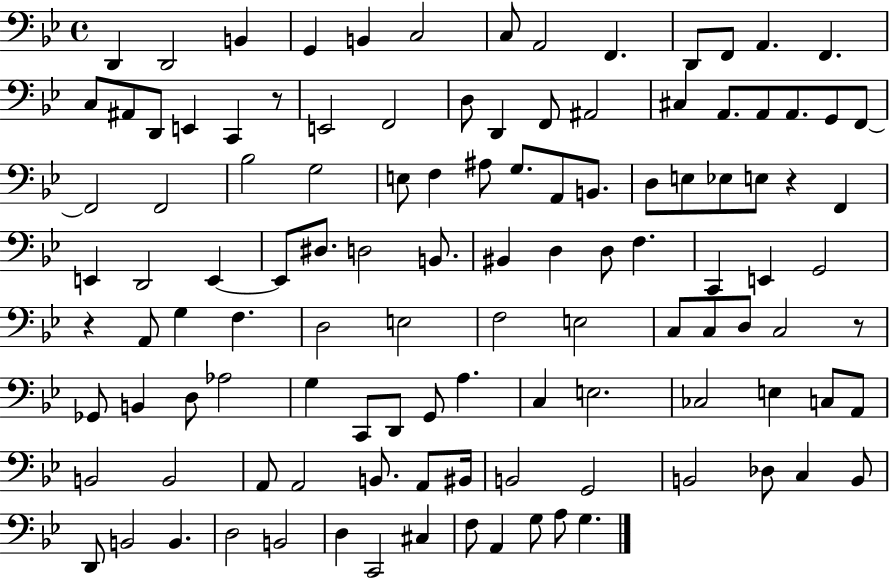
X:1
T:
M:C
L:1/8
K:Bb clef=bass
D,,2 D,,4 =B,,2 | G,,2 =B,,2 C,4 | C, A,,4 F,,3 | D,, F,, A,,3 F,,3 |
C, ^A,, D,, =E,,2 C,,2 z | =E,,4 F,,4 | D, D,,2 F,, ^A,,4 | ^C,2 A,,3/2 A,, A,,3/2 G,, F,,- |
F,,4 F,,4 | B,4 G,4 | =E, F,2 ^A, G,3/2 =A,, =B,,3/2 | D, =E, _E, =E, z2 F,,2 |
=E,,2 D,,4 =E,,2- | =E,, ^D,3/2 =D,4 =B,,3/2 | ^B,,2 D,2 D, F,3 | C,,2 =E,,2 G,,4 |
z2 A,, G,2 F,3 | D,4 =E,4 | F,4 =E,4 | C, C, D, C,4 z |
_G,, =B,,2 D, _A,4 | G,2 C,, D,, G,, A,3 | C,2 =E,6 | _C,4 =E,2 =C, A,, |
=B,,4 =B,,4 | A,, A,,4 =B,,3/2 A,, ^B,,/2 | =B,,4 G,,4 | =B,,4 _D, C,2 =B,, |
D,, =B,,4 =B,,3 | D,4 =B,,4 | D,2 C,,4 ^C,2 | F, A,,2 G, A, G,3 |]